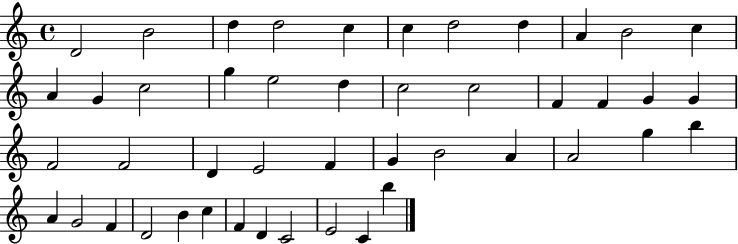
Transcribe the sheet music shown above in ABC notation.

X:1
T:
M:C
L:1/8
K:C
D4 B4 | d2 d4 c2 | c2 d4 d2 | A2 B4 c2 |
A2 G2 c4 | g2 e4 d2 | c4 c4 | F2 F2 G2 G2 |
F4 F4 | D2 E4 F2 | G2 B4 A2 | A4 g2 b2 |
A2 G4 F2 | D4 B2 c2 | F2 D2 C4 | E4 C2 b2 |]